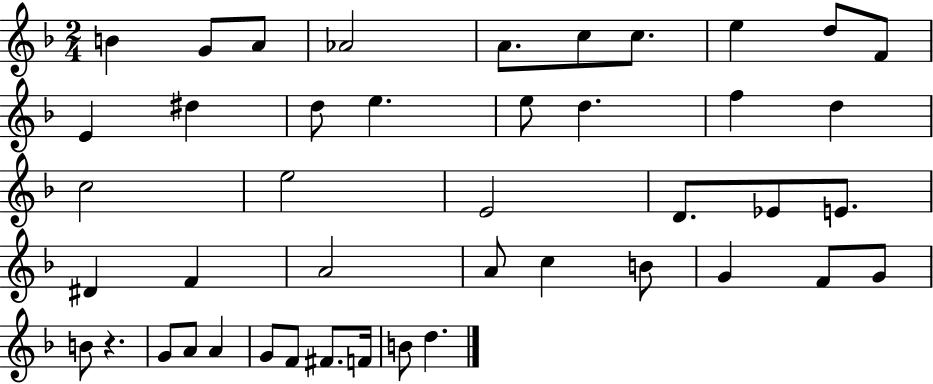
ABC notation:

X:1
T:
M:2/4
L:1/8
K:F
=B2 G A | _A4 | A3/2 c c3/2 | e2 d F |
E2 ^d2 | d e3 | e d3 | f2 d2 |
c4 | e4 | E4 | D3/2 _E =E3/2 |
^D2 F2 | A4 | A c2 =B | G2 F G |
=B z3 | G A A2 | G F ^F3/2 =F/2 | =B d3 |]